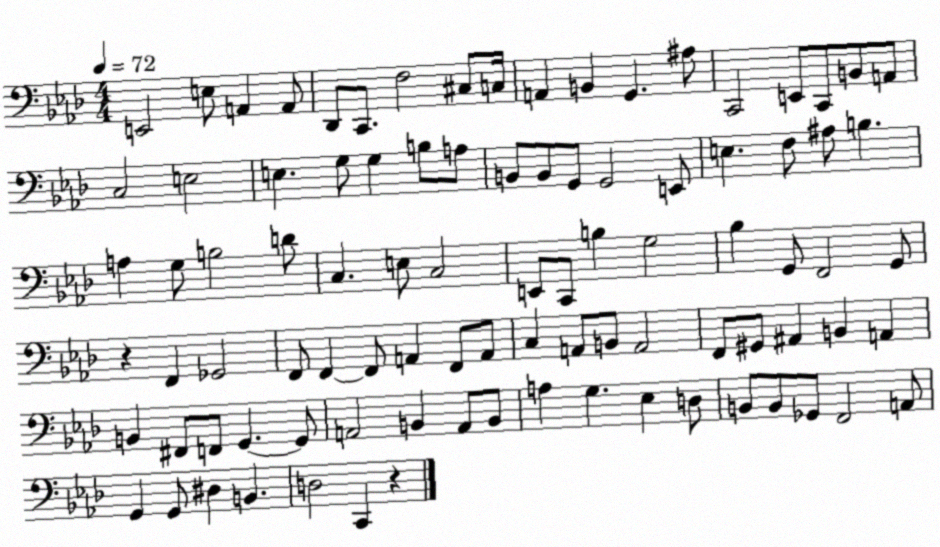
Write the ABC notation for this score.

X:1
T:
M:4/4
L:1/8
Q:1/4=72
K:Ab clef=bass
=E,,4 =E, =A,,2 =A,, | D,, C,,3/2 F,4 ^C, =C,/2 | =A,,2 =B,,2 G,,3 ^A, | C,,4 =E,, C,, =B,, =A,, |
C,4 =E,4 | =E,3 G, G,2 =B, =A, | =B,, =B,, G,, G,,4 =E,, | =E,3 F, ^A, =B,3 |
=A,2 G, =B,4 =D | C,3 =E, C,4 | =E,, C,, =B,2 G,4 | B,2 G,, F,,4 G,, |
z2 F,,2 _G,,4 | F,, F,,2- F,, =A,,2 F,, =A,, | C,2 =A,, =B,, =A,,4 | F,, ^G,, ^A,,2 =B,,2 =A,,2 |
=B,,2 ^F,, =F,, G,,3- G,, | =A,,4 =B,,2 =A,, =B,, | =A,2 G,3 E,2 =D, | =B,, =B,, _G,, F,,4 =A,, |
G,,2 G,, ^D,2 =B,,3 | =D,4 C,,2 z2 |]